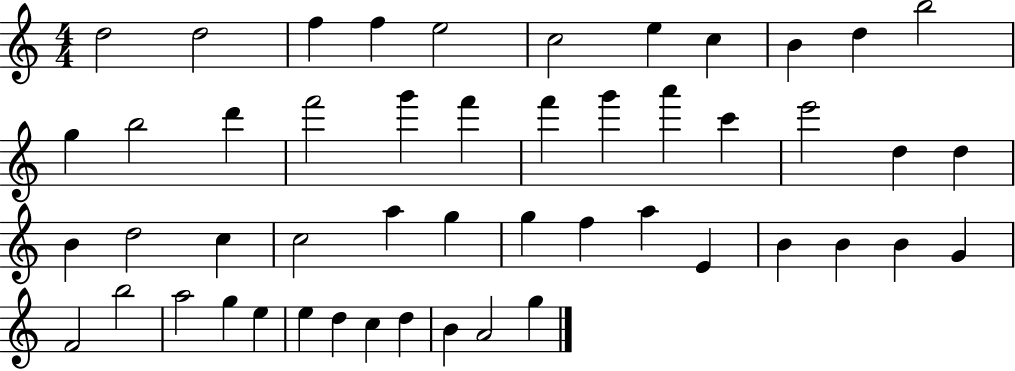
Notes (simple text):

D5/h D5/h F5/q F5/q E5/h C5/h E5/q C5/q B4/q D5/q B5/h G5/q B5/h D6/q F6/h G6/q F6/q F6/q G6/q A6/q C6/q E6/h D5/q D5/q B4/q D5/h C5/q C5/h A5/q G5/q G5/q F5/q A5/q E4/q B4/q B4/q B4/q G4/q F4/h B5/h A5/h G5/q E5/q E5/q D5/q C5/q D5/q B4/q A4/h G5/q